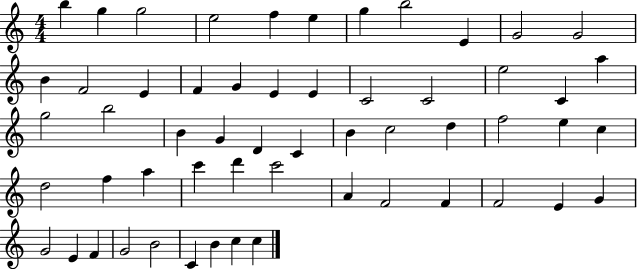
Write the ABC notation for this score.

X:1
T:
M:4/4
L:1/8
K:C
b2 g2 g4 | e4 f2 e2 | g2 b4 E2 | G4 G4 |
B2 F4 E2 | F2 G2 E2 E2 | C4 C4 | e4 C2 a2 |
g4 b4 | B2 G2 D2 C2 | B2 c4 d2 | f4 e2 c2 |
d4 f2 a2 | c'2 d'2 c'4 | A2 F4 F2 | F4 E2 G2 |
G4 E2 F2 | G4 B4 | C2 B2 c2 c2 |]